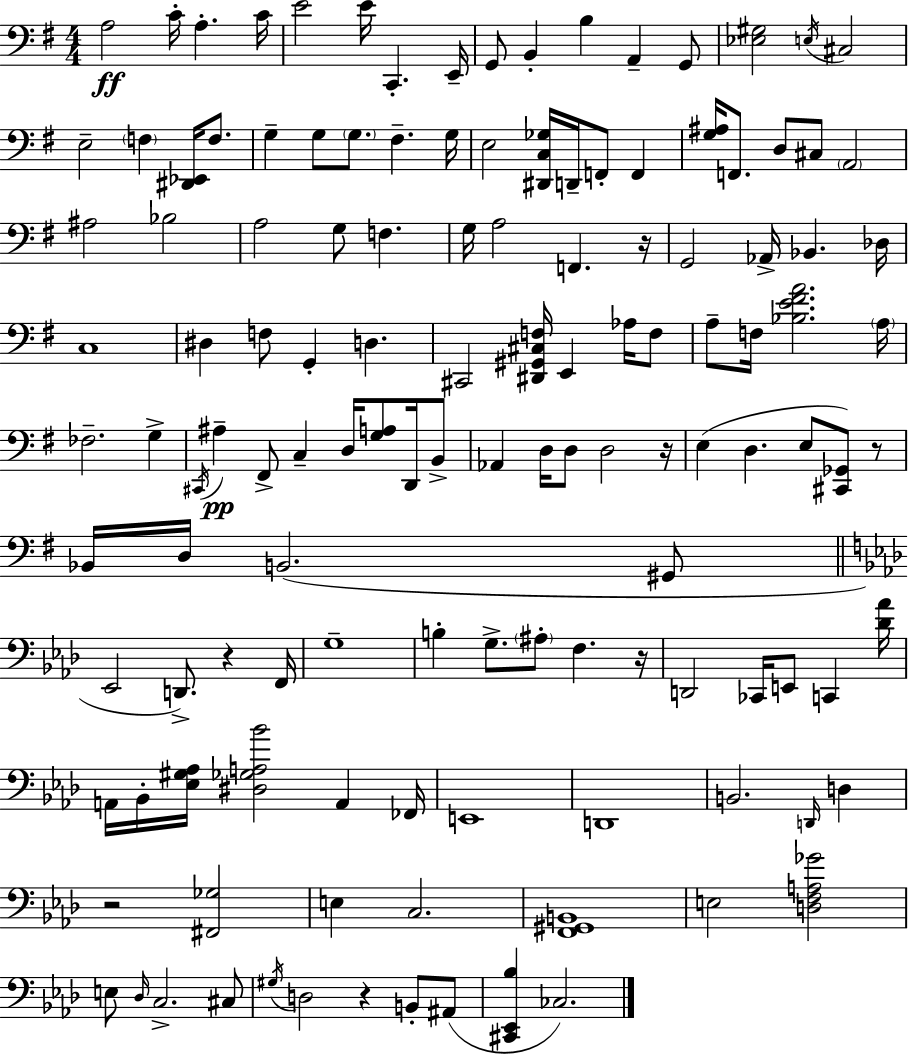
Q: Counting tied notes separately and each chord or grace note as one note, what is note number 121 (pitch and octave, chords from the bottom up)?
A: A#2